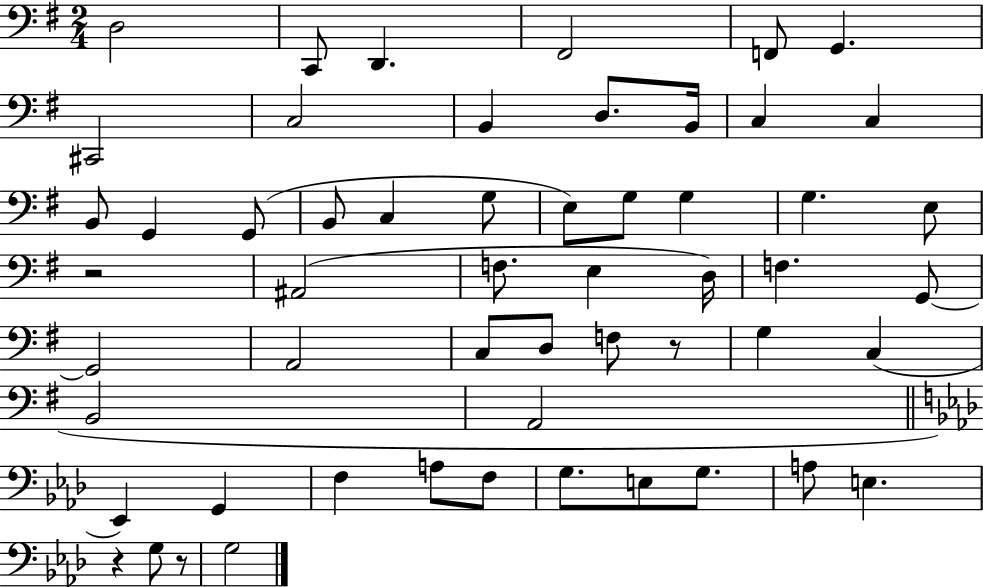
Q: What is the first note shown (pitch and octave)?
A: D3